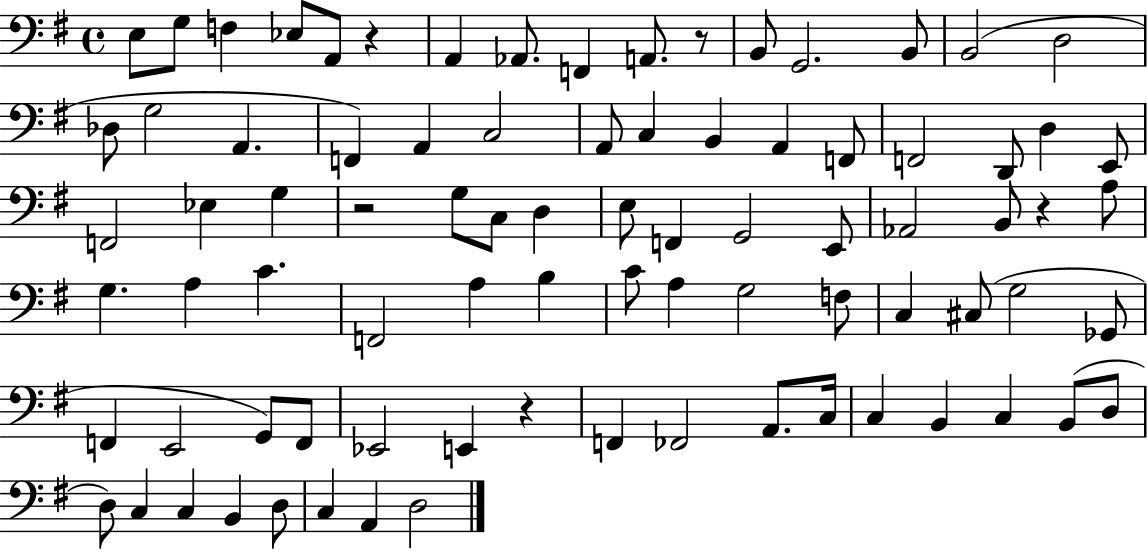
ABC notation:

X:1
T:
M:C
L:1/8
K:G clef=bass
E, G, =F,2 _E, A,, z2 | A,,2 _A,,3/2 =F,,2 =A,,3/2 z | B,, G,,6 B,, | (B,,4 D,4 |
_D, G,4 A,,3 | =F,,2) A,,2 C,4 | A,, C,2 B,,2 A,,2 =F,, | =F,,4 D,, D,2 E,, |
=F,,4 _E,2 G,2 | z4 G, C, D,2 | E, =F,,2 G,,4 E,, | _A,,4 B,, z2 =A, |
G,3 A,2 C3 | =F,,4 A,2 B,2 | C A,2 G,4 =F, | C,2 (^C, G,4 _G,, |
=F,,2 E,,4 G,,) =F,, | _E,,4 =E,,2 z2 | =F,,2 _F,,4 A,,3/2 C,/2 | C,2 B,,2 C,2 (B,, D, |
D,) C,2 C,2 B,,2 D, | C,2 A,,2 D,4 |]